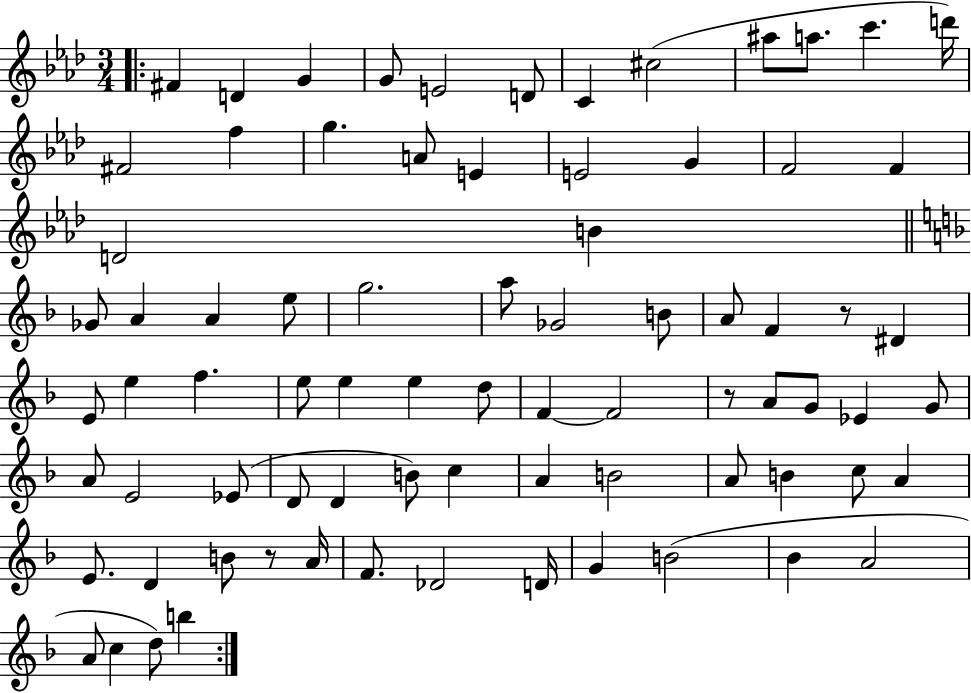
{
  \clef treble
  \numericTimeSignature
  \time 3/4
  \key aes \major
  \repeat volta 2 { \bar ".|:" fis'4 d'4 g'4 | g'8 e'2 d'8 | c'4 cis''2( | ais''8 a''8. c'''4. d'''16) | \break fis'2 f''4 | g''4. a'8 e'4 | e'2 g'4 | f'2 f'4 | \break d'2 b'4 | \bar "||" \break \key f \major ges'8 a'4 a'4 e''8 | g''2. | a''8 ges'2 b'8 | a'8 f'4 r8 dis'4 | \break e'8 e''4 f''4. | e''8 e''4 e''4 d''8 | f'4~ f'2 | r8 a'8 g'8 ees'4 g'8 | \break a'8 e'2 ees'8( | d'8 d'4 b'8) c''4 | a'4 b'2 | a'8 b'4 c''8 a'4 | \break e'8. d'4 b'8 r8 a'16 | f'8. des'2 d'16 | g'4 b'2( | bes'4 a'2 | \break a'8 c''4 d''8) b''4 | }
}